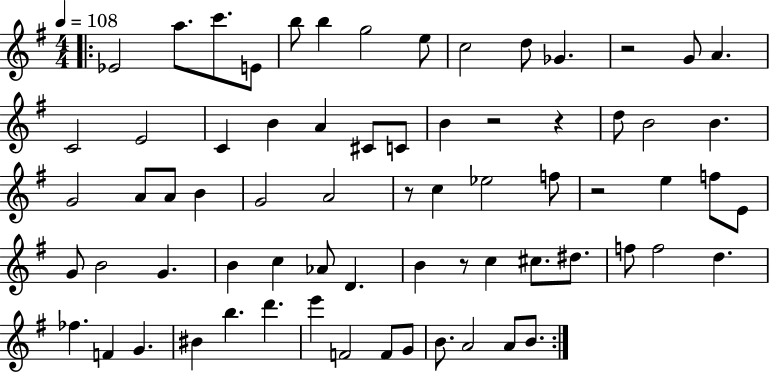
Eb4/h A5/e. C6/e. E4/e B5/e B5/q G5/h E5/e C5/h D5/e Gb4/q. R/h G4/e A4/q. C4/h E4/h C4/q B4/q A4/q C#4/e C4/e B4/q R/h R/q D5/e B4/h B4/q. G4/h A4/e A4/e B4/q G4/h A4/h R/e C5/q Eb5/h F5/e R/h E5/q F5/e E4/e G4/e B4/h G4/q. B4/q C5/q Ab4/e D4/q. B4/q R/e C5/q C#5/e. D#5/e. F5/e F5/h D5/q. Fb5/q. F4/q G4/q. B#4/q B5/q. D6/q. E6/q F4/h F4/e G4/e B4/e. A4/h A4/e B4/e.